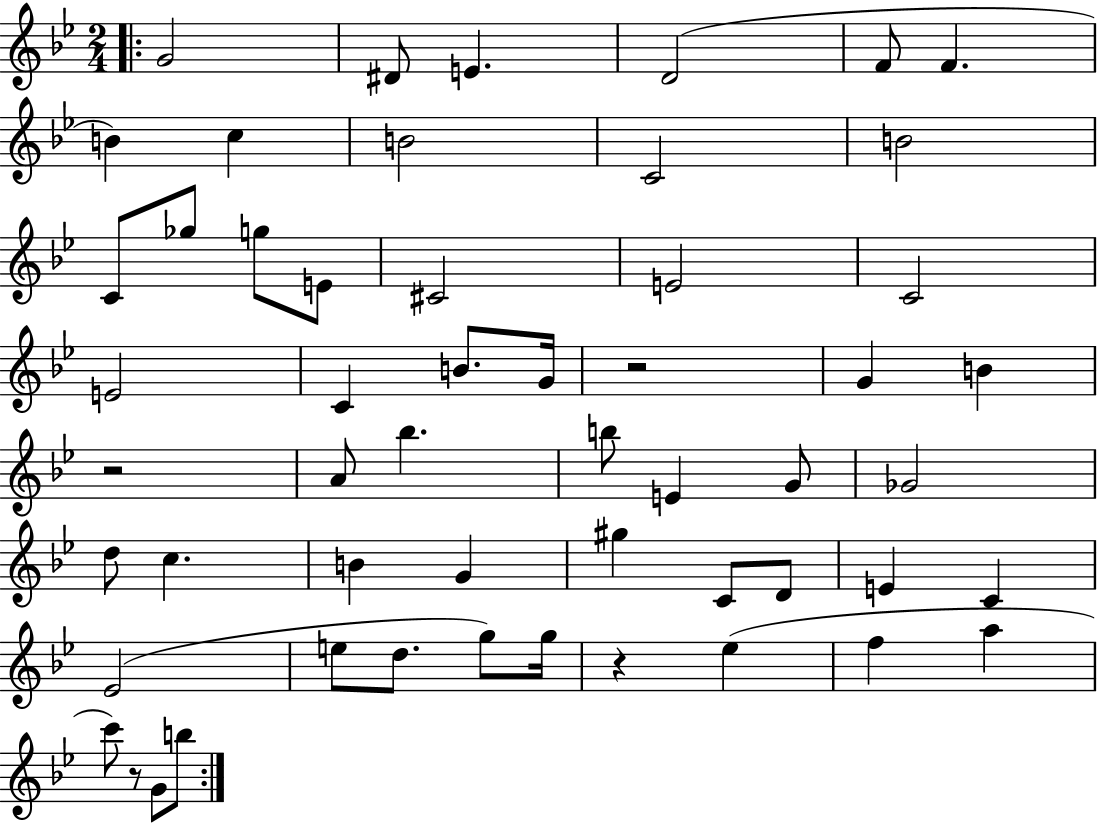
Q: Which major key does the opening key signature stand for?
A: Bb major